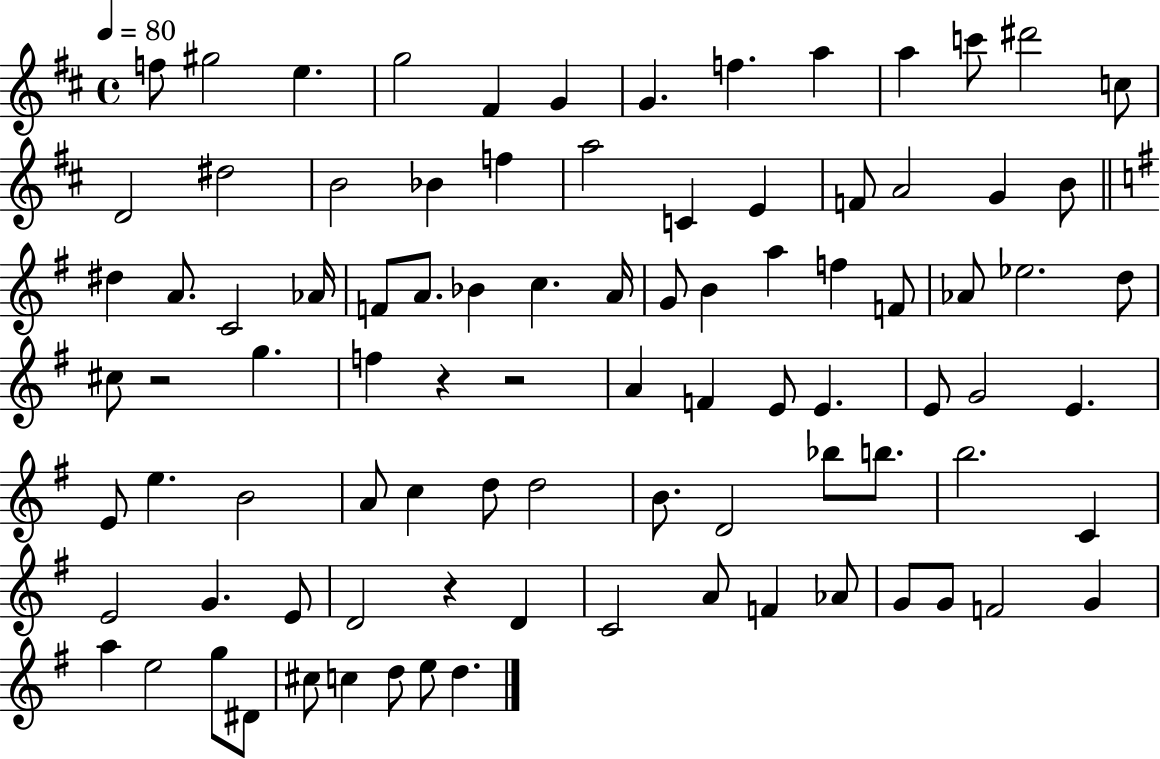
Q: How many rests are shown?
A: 4